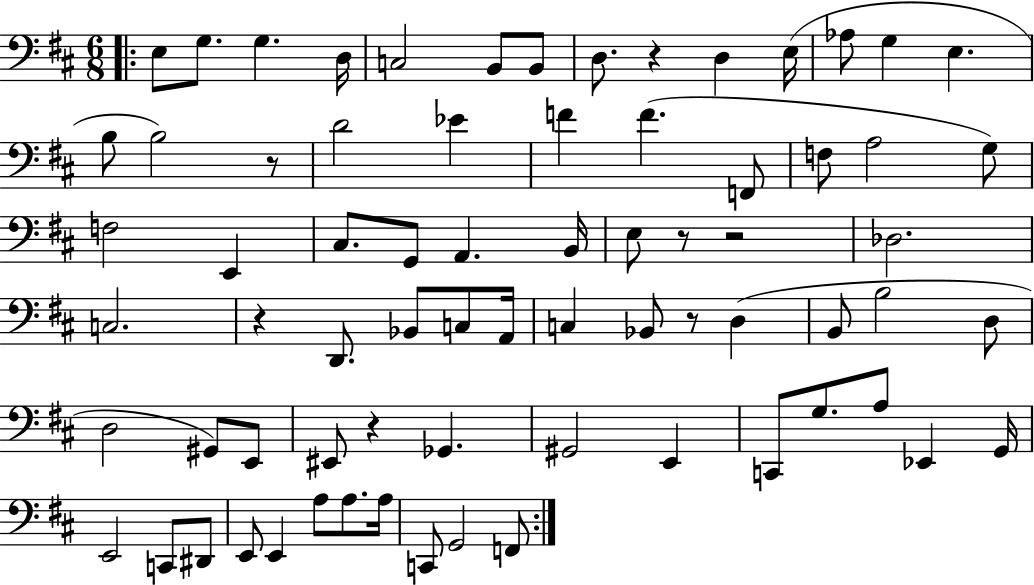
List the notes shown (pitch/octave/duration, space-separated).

E3/e G3/e. G3/q. D3/s C3/h B2/e B2/e D3/e. R/q D3/q E3/s Ab3/e G3/q E3/q. B3/e B3/h R/e D4/h Eb4/q F4/q F4/q. F2/e F3/e A3/h G3/e F3/h E2/q C#3/e. G2/e A2/q. B2/s E3/e R/e R/h Db3/h. C3/h. R/q D2/e. Bb2/e C3/e A2/s C3/q Bb2/e R/e D3/q B2/e B3/h D3/e D3/h G#2/e E2/e E#2/e R/q Gb2/q. G#2/h E2/q C2/e G3/e. A3/e Eb2/q G2/s E2/h C2/e D#2/e E2/e E2/q A3/e A3/e. A3/s C2/e G2/h F2/e